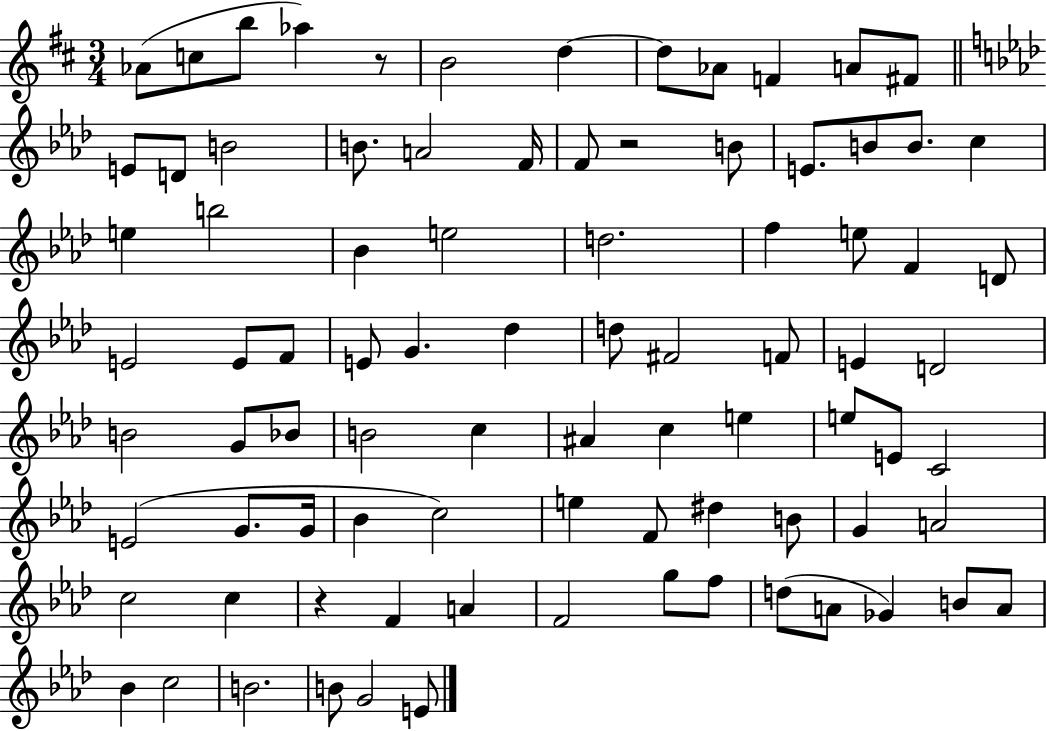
Ab4/e C5/e B5/e Ab5/q R/e B4/h D5/q D5/e Ab4/e F4/q A4/e F#4/e E4/e D4/e B4/h B4/e. A4/h F4/s F4/e R/h B4/e E4/e. B4/e B4/e. C5/q E5/q B5/h Bb4/q E5/h D5/h. F5/q E5/e F4/q D4/e E4/h E4/e F4/e E4/e G4/q. Db5/q D5/e F#4/h F4/e E4/q D4/h B4/h G4/e Bb4/e B4/h C5/q A#4/q C5/q E5/q E5/e E4/e C4/h E4/h G4/e. G4/s Bb4/q C5/h E5/q F4/e D#5/q B4/e G4/q A4/h C5/h C5/q R/q F4/q A4/q F4/h G5/e F5/e D5/e A4/e Gb4/q B4/e A4/e Bb4/q C5/h B4/h. B4/e G4/h E4/e